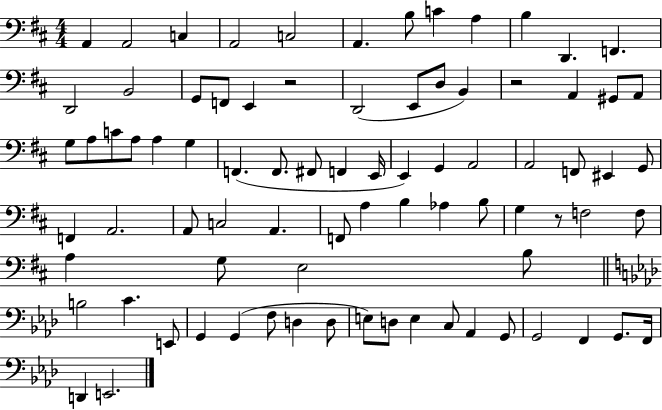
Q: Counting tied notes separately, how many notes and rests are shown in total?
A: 82